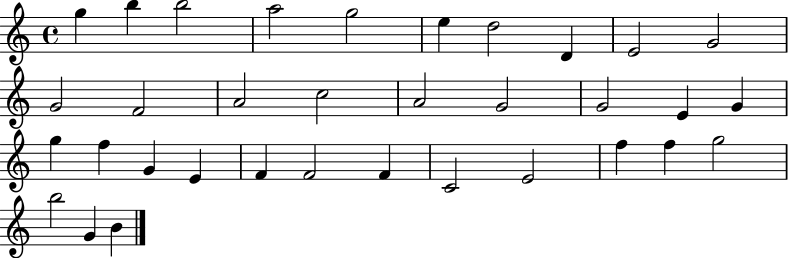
{
  \clef treble
  \time 4/4
  \defaultTimeSignature
  \key c \major
  g''4 b''4 b''2 | a''2 g''2 | e''4 d''2 d'4 | e'2 g'2 | \break g'2 f'2 | a'2 c''2 | a'2 g'2 | g'2 e'4 g'4 | \break g''4 f''4 g'4 e'4 | f'4 f'2 f'4 | c'2 e'2 | f''4 f''4 g''2 | \break b''2 g'4 b'4 | \bar "|."
}